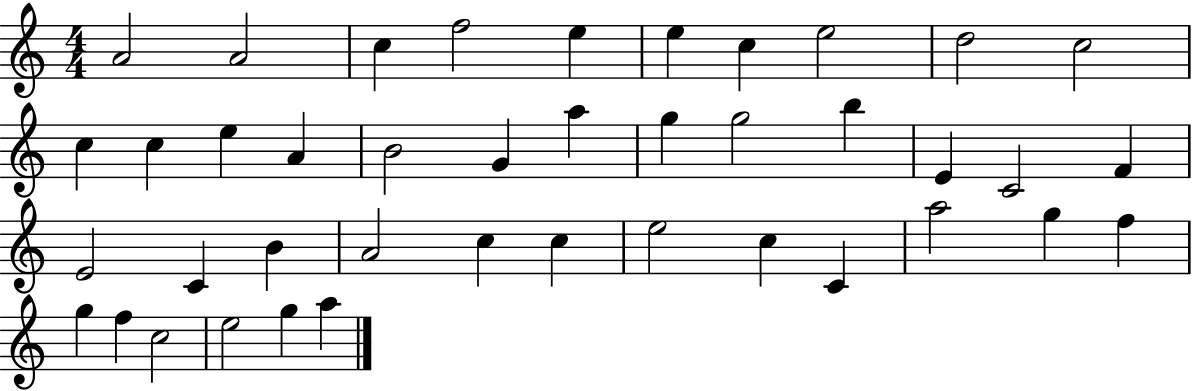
{
  \clef treble
  \numericTimeSignature
  \time 4/4
  \key c \major
  a'2 a'2 | c''4 f''2 e''4 | e''4 c''4 e''2 | d''2 c''2 | \break c''4 c''4 e''4 a'4 | b'2 g'4 a''4 | g''4 g''2 b''4 | e'4 c'2 f'4 | \break e'2 c'4 b'4 | a'2 c''4 c''4 | e''2 c''4 c'4 | a''2 g''4 f''4 | \break g''4 f''4 c''2 | e''2 g''4 a''4 | \bar "|."
}